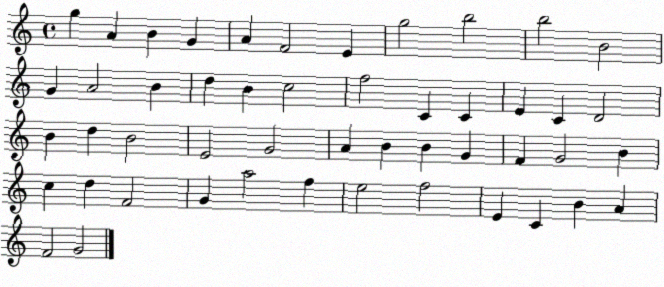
X:1
T:
M:C
L:1/8
K:C
g2 A2 B2 G2 | A2 F4 E2 | g4 b4 | b4 B4 |
G2 A4 B2 | d2 B2 c4 | f4 C2 C2 | E2 C2 D4 |
B2 d2 B4 | E4 G4 | A2 B2 B2 G2 | F2 G4 B2 |
c2 d2 F4 | G2 a4 f2 | e4 f4 | E2 C2 B2 A2 |
F4 G4 |]